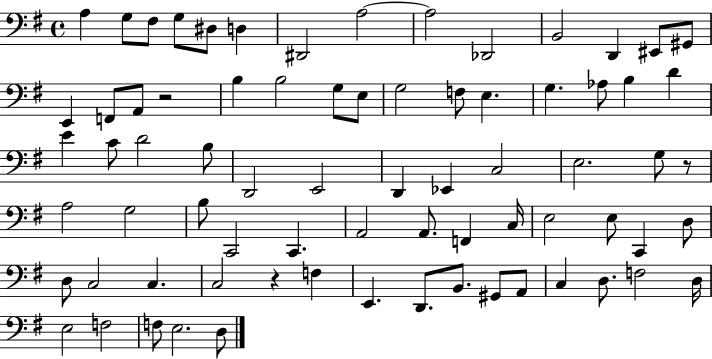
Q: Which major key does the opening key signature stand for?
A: G major